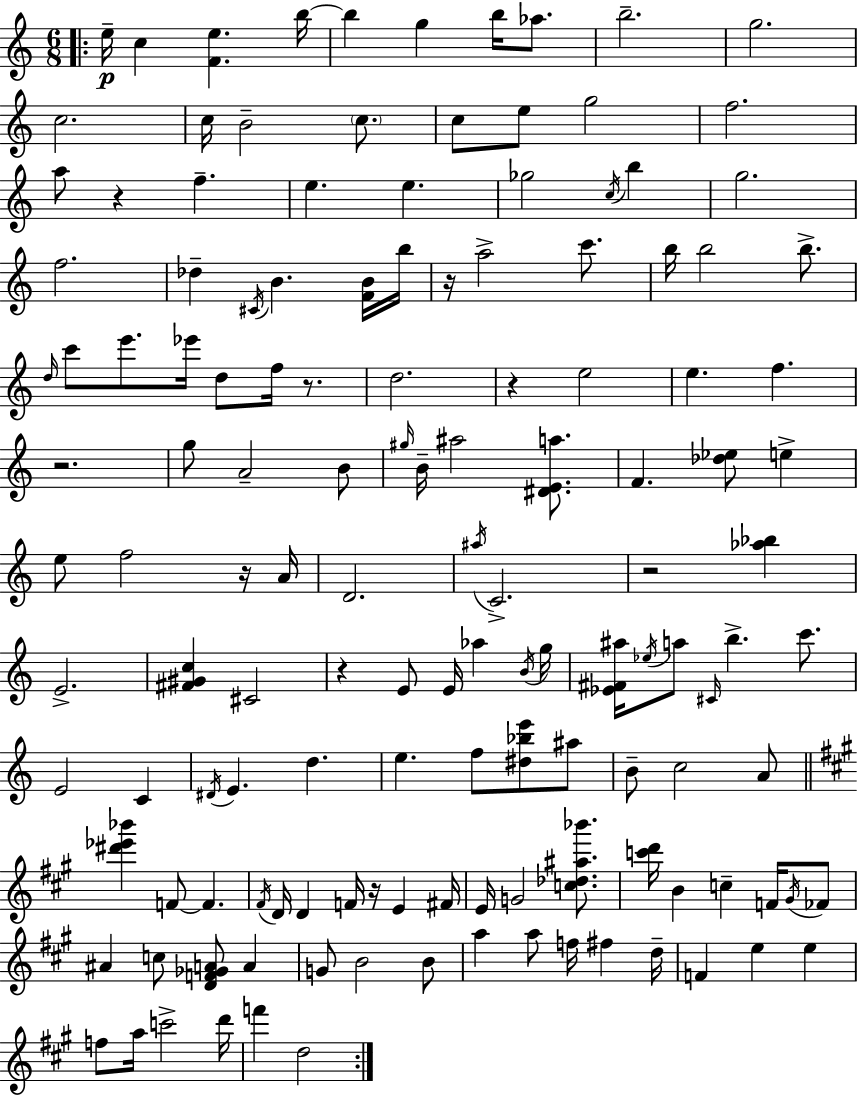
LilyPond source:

{
  \clef treble
  \numericTimeSignature
  \time 6/8
  \key a \minor
  \repeat volta 2 { \bar ".|:" e''16--\p c''4 <f' e''>4. b''16~ | b''4 g''4 b''16 aes''8. | b''2.-- | g''2. | \break c''2. | c''16 b'2-- \parenthesize c''8. | c''8 e''8 g''2 | f''2. | \break a''8 r4 f''4.-- | e''4. e''4. | ges''2 \acciaccatura { c''16 } b''4 | g''2. | \break f''2. | des''4-- \acciaccatura { cis'16 } b'4. <f' b'>16 b''16 | r16 a''2-> c'''8. | b''16 b''2 b''8.-> | \break \grace { d''16 } c'''8 e'''8. ees'''16 d''8 f''16 r8. | d''2. | r4 e''2 | e''4. f''4. | \break r2. | g''8 a'2-- b'8 | \grace { gis''16 } b'16-- ais''2 <dis' e' a''>8. | f'4. <des'' ees''>8 e''4-> | \break e''8 f''2 r16 a'16 | d'2. | \acciaccatura { ais''16 } c'2.-> | r2 <aes'' bes''>4 | \break e'2.-> | <fis' gis' c''>4 cis'2 | r4 e'8 e'16 aes''4 \acciaccatura { b'16 } g''16 | <ees' fis' ais''>16 \acciaccatura { ees''16 } a''8 \grace { cis'16 } b''4.-> c'''8. | \break e'2 c'4 | \acciaccatura { dis'16 } e'4. d''4. | e''4. f''8 <dis'' bes'' e'''>8 ais''8 | b'8-- c''2 a'8 | \break \bar "||" \break \key a \major <dis''' ees''' bes'''>4 f'8~ f'4. | \acciaccatura { fis'16 } d'16 d'4 f'16 r16 e'4 fis'16 | e'16 g'2 <c'' des'' ais'' bes'''>8. | <c''' d'''>16 b'4 c''4-- f'16 \acciaccatura { gis'16 } fes'8 | \break ais'4 c''8 <d' f' ges' a'>8 a'4 | g'8 b'2 b'8 | a''4 a''8 f''16 fis''4 d''16-- | f'4 e''4 e''4 | \break f''8 a''16 c'''2-> d'''16 | f'''4 d''2 | }
}